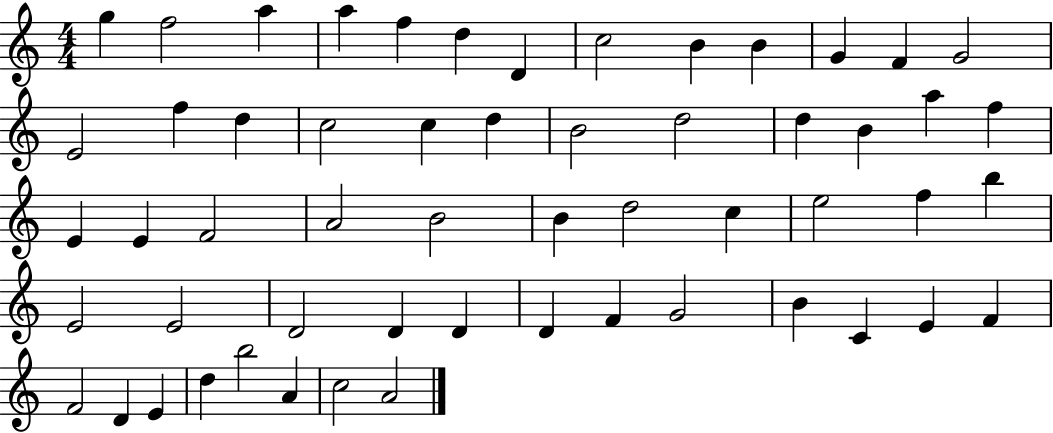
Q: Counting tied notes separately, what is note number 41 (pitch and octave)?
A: D4